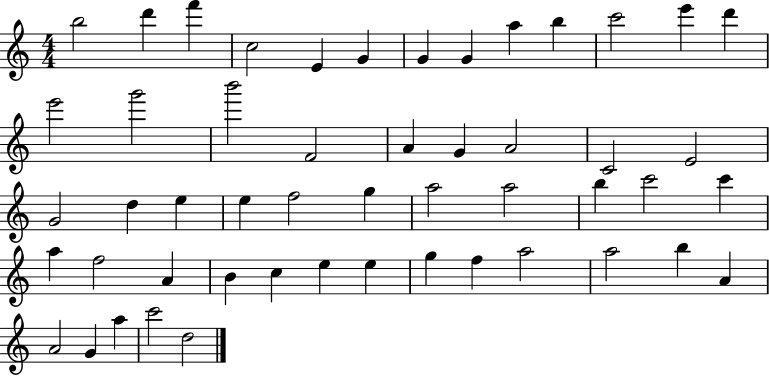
{
  \clef treble
  \numericTimeSignature
  \time 4/4
  \key c \major
  b''2 d'''4 f'''4 | c''2 e'4 g'4 | g'4 g'4 a''4 b''4 | c'''2 e'''4 d'''4 | \break e'''2 g'''2 | b'''2 f'2 | a'4 g'4 a'2 | c'2 e'2 | \break g'2 d''4 e''4 | e''4 f''2 g''4 | a''2 a''2 | b''4 c'''2 c'''4 | \break a''4 f''2 a'4 | b'4 c''4 e''4 e''4 | g''4 f''4 a''2 | a''2 b''4 a'4 | \break a'2 g'4 a''4 | c'''2 d''2 | \bar "|."
}